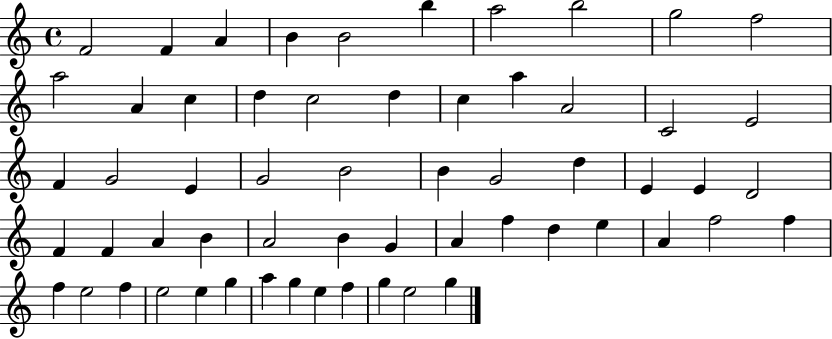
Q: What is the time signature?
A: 4/4